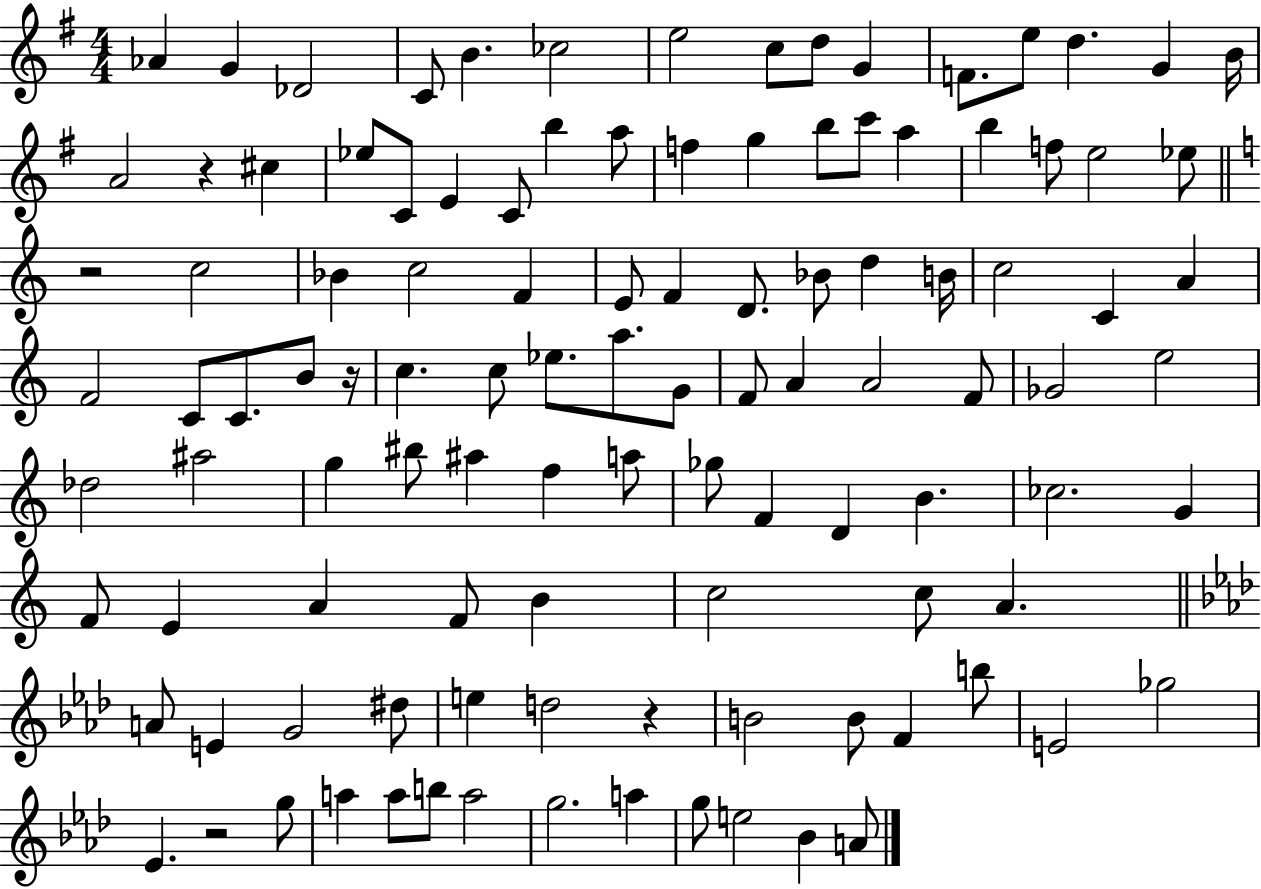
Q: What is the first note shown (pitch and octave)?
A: Ab4